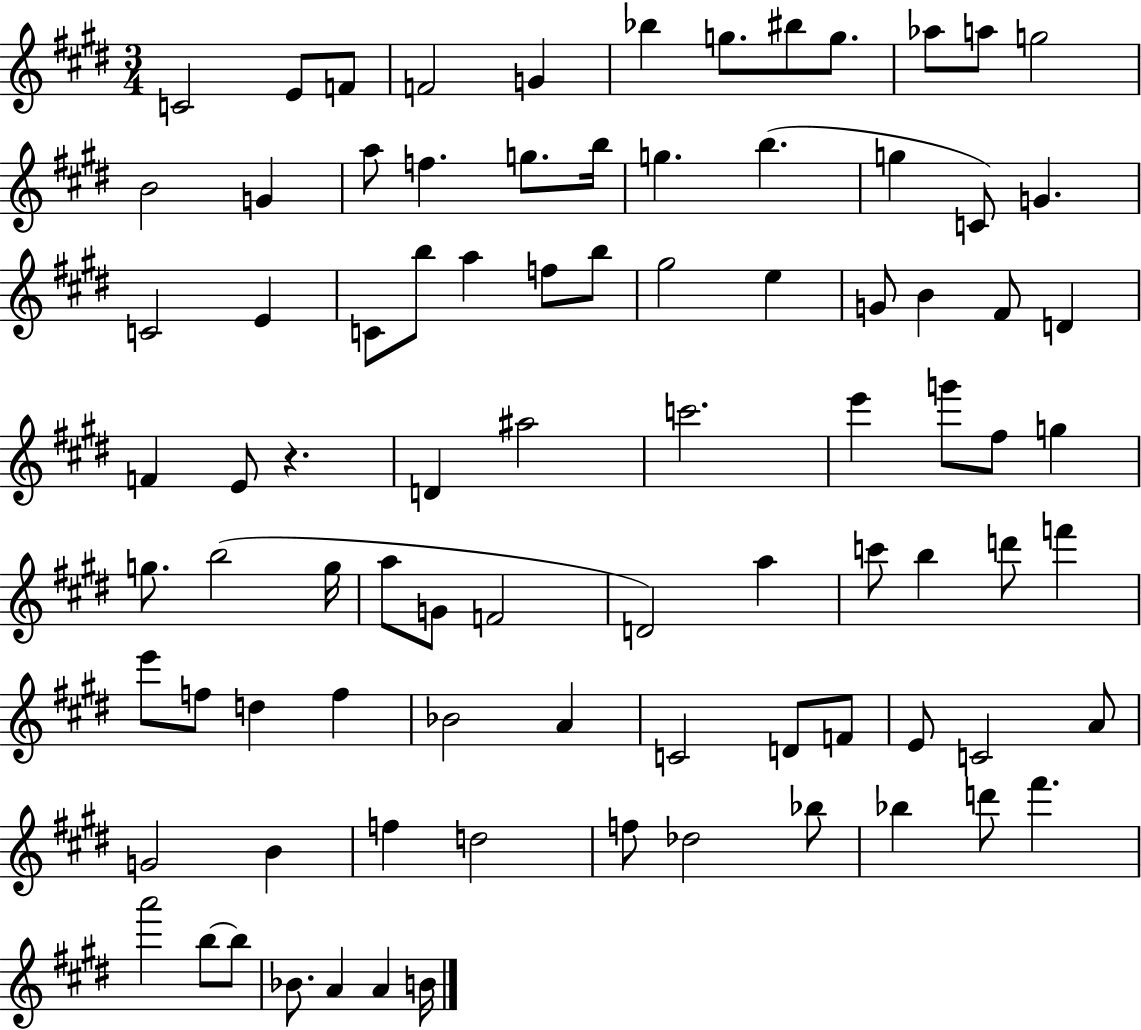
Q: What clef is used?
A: treble